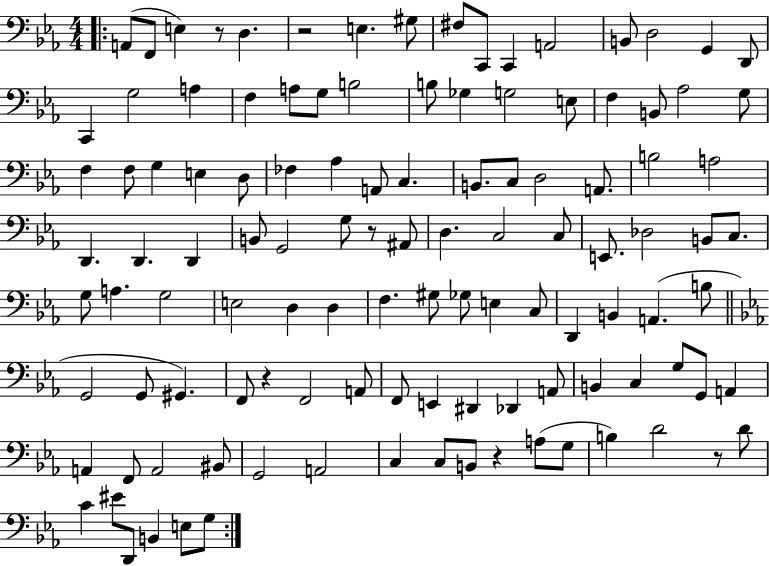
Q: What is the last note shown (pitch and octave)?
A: G3